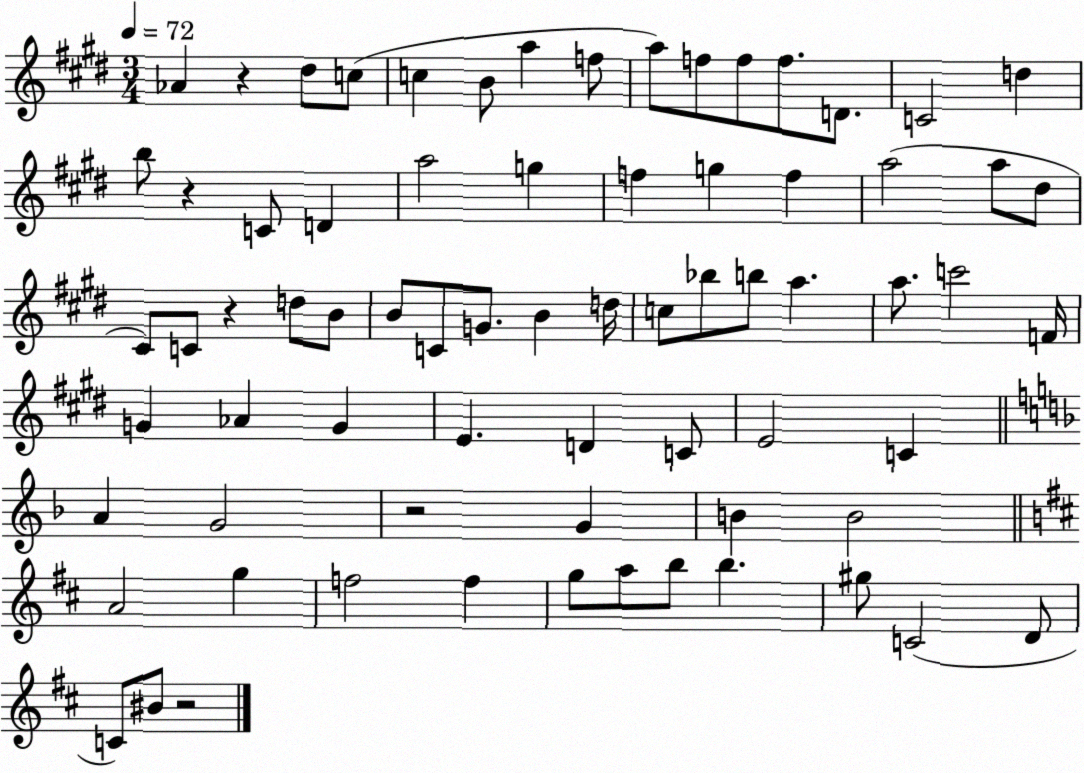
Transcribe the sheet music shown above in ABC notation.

X:1
T:
M:3/4
L:1/8
Q:1/4=72
K:E
_A2 z2 d (=c | =c2 B a2 =f | a) =f =f =f3/2 =D3/2 | =C4 =d2 |
b z2 =C =D2 | a4 =g2 | =f2 =g2 =f2 | (a4 a d |
C) =C z2 =d B | B =C =G3/2 B2 =d/2 | =c _b =b a3 | a3/2 =c'4 =F/2 |
=G2 _A2 =G2 | E3 =D2 =C | E4 =C2 ||
K:F
A2 G4 | z4 G2 | =B2 =B4 ||
K:D
A4 g2 | =f4 =f2 | g a b b3 | ^g (=C4 D |
=C) ^B z4 |]